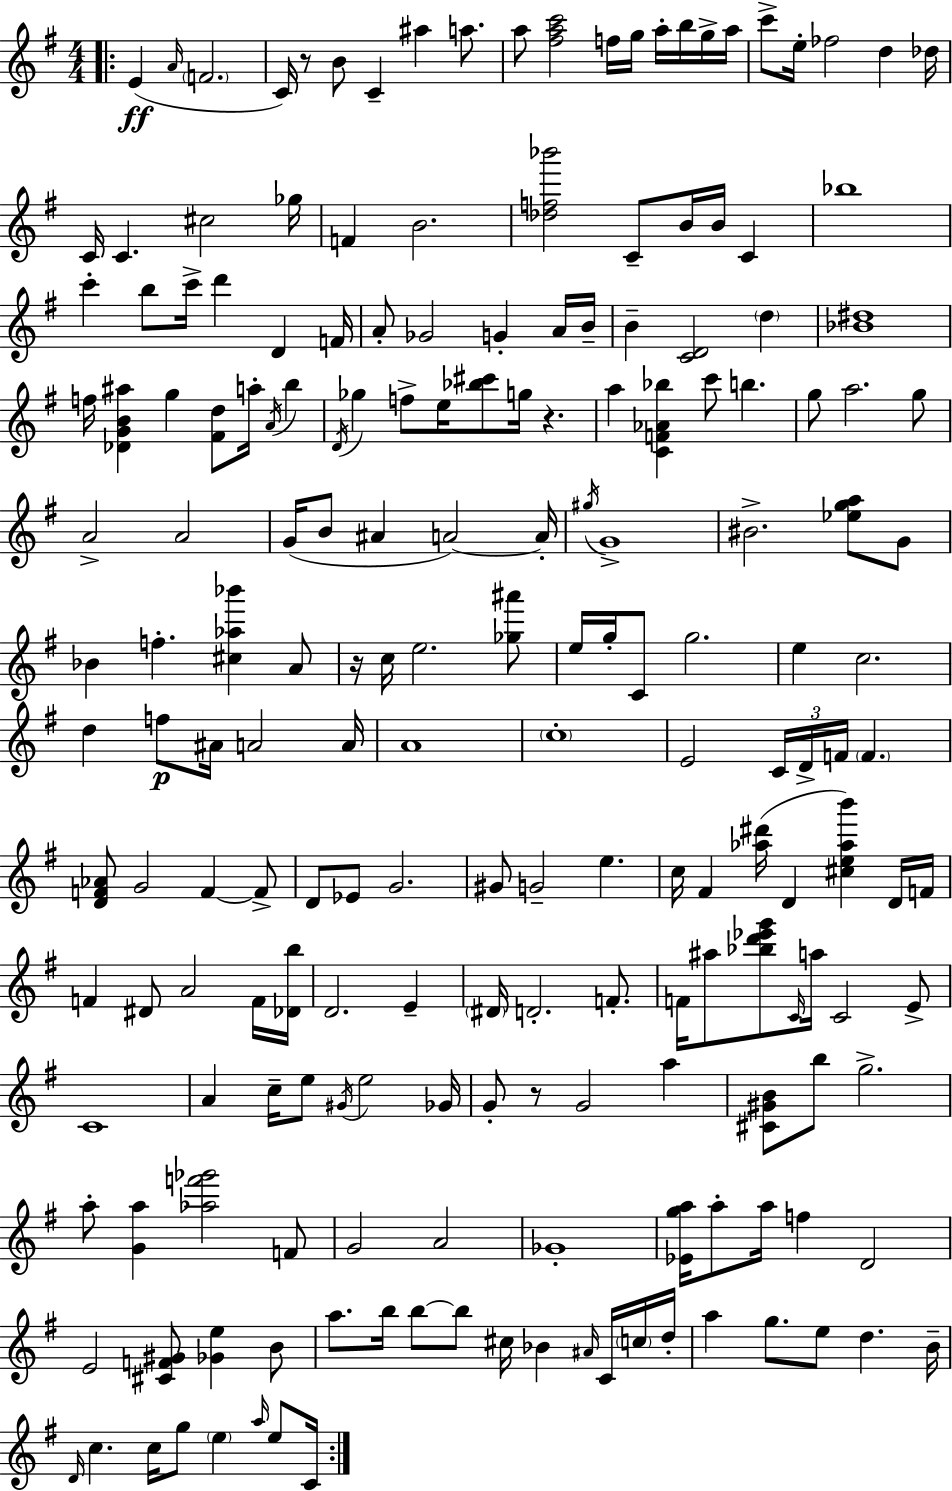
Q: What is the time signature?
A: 4/4